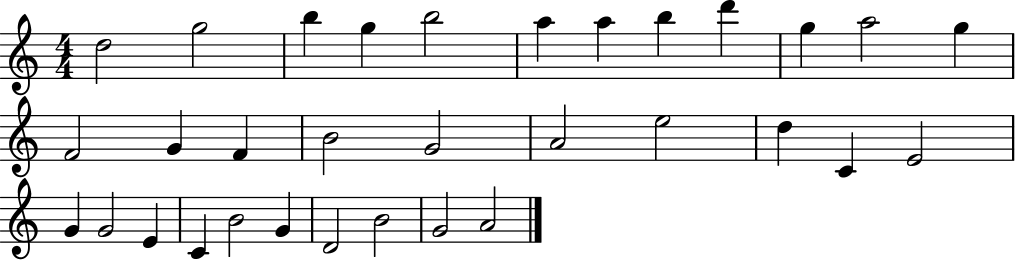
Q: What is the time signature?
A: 4/4